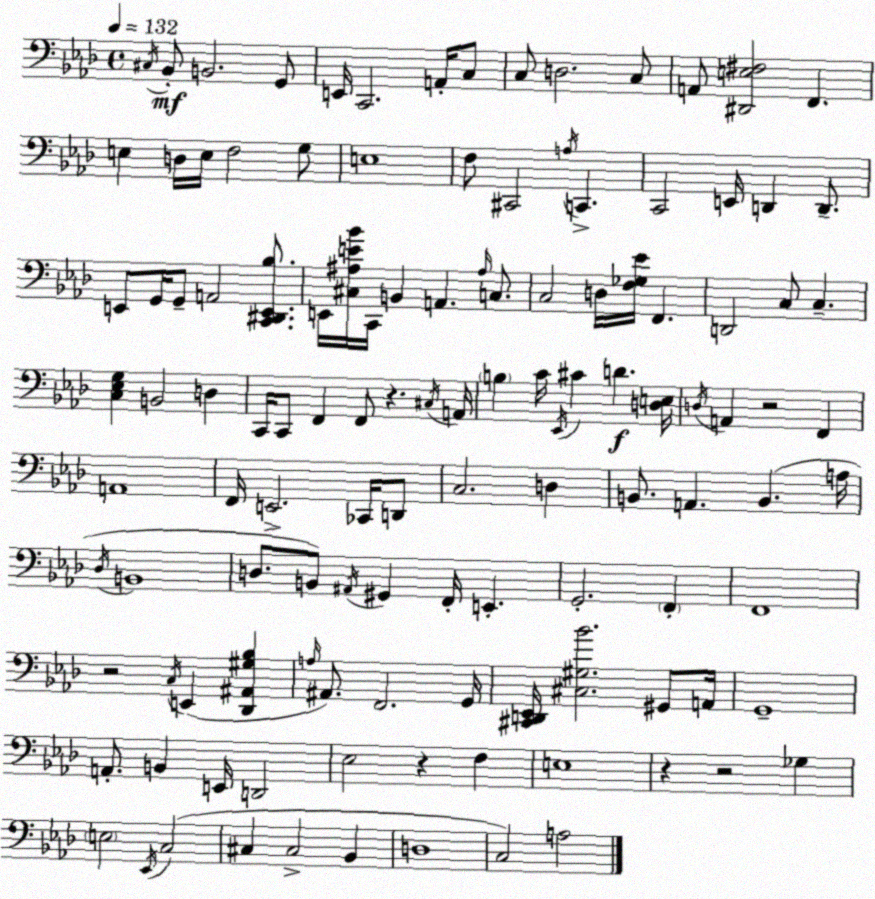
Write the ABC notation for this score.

X:1
T:
M:C
L:1/8
Q:1/4=132
K:Ab clef=bass
{/^C,/2} !mf!.B,, =B,,6 G,, | =E,,/2 C,,6 .=A,,/2 C, | C, =D,6 C, | =A,, [^D,,=E,^F,]4 =F,,3 |
=E,2 =D,/2 =E,/2 F,4 G, | =E,8 | F, ^C,,4 {/=A,/2} !accent!=C,,3 | C,,4 =E,,/2 =D,,2 !tenuto!=D,,3/2 |
=E,, G,,/2 !tenuto!G,, =A,,4 [C,,^D,,=E,,B,]3/2 | =E,,/2 [^C,^A,=EB]/2 =C,,/2 =B,,2 =A,,3 {^A,/2} =C,3/2 | C,4 =D,/2 [F,_G,E]/2 F,,3 | =D,,4 C, !tenuto!C,3 |
[C,E,G,]2 =B,,4 =D,2 | C,,/2 C,, F,,2 F,, z3 {/^C,/2} =A,,/2 | =B,2 C/2 {/E,,/2} ^C2 !f!=D3 [=D,=E,]/2 | {/=D,/2} =A,,2 z4 F,,2 |
=A,,8 | F,,/2 !accent!=E,,6 _C,,/2 =D,, | C,6 =D,2 | =B,,3/2 =A,,3 (=B,,3 =A,/2 |
{/D,/2} =B,,8 | =D,3/2 =B,,) {/^A,,/2} ^G,,2 .F,,/2 .=E,,3 | .G,,6 .F,,2 | F,,8 |
z4 {/C,/2} (=E,,2 [D,,^A,,^G,B,]2 | {=A,/2} ^A,,3/2) F,,6 G,,/2 | [^C,,=D,,E,,]/2 [^C,^G,B]6 ^G,, =A,,/2 | !tenuto!G,,8 |
.=A,,3/2 =B,,2 =E,,/2 =D,,4 | E,4 z2 F,2 | =E,8 | z2 z4 _G,2 |
=E,4 {/_E,,/2} (C,4 | ^C,2 !accent!^C,4 B,,2 | =D,8 | C,4) =A,4 |]